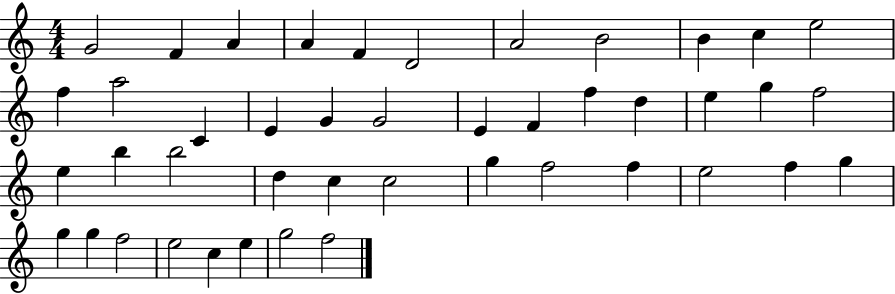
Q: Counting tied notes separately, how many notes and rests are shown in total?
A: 44